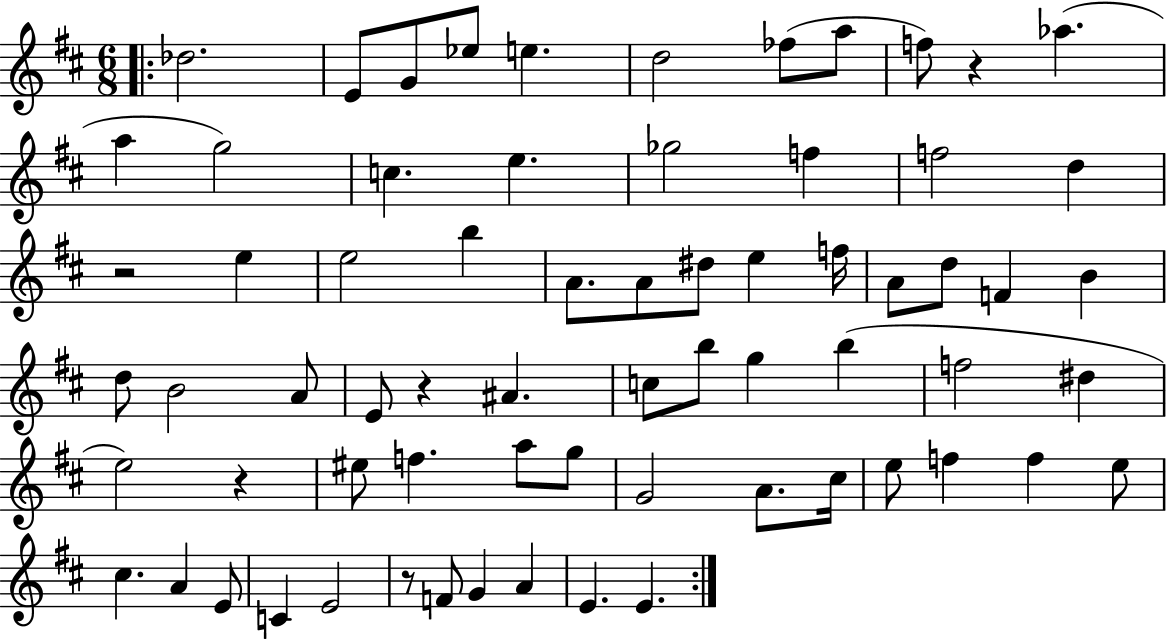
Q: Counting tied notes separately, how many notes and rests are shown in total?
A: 68